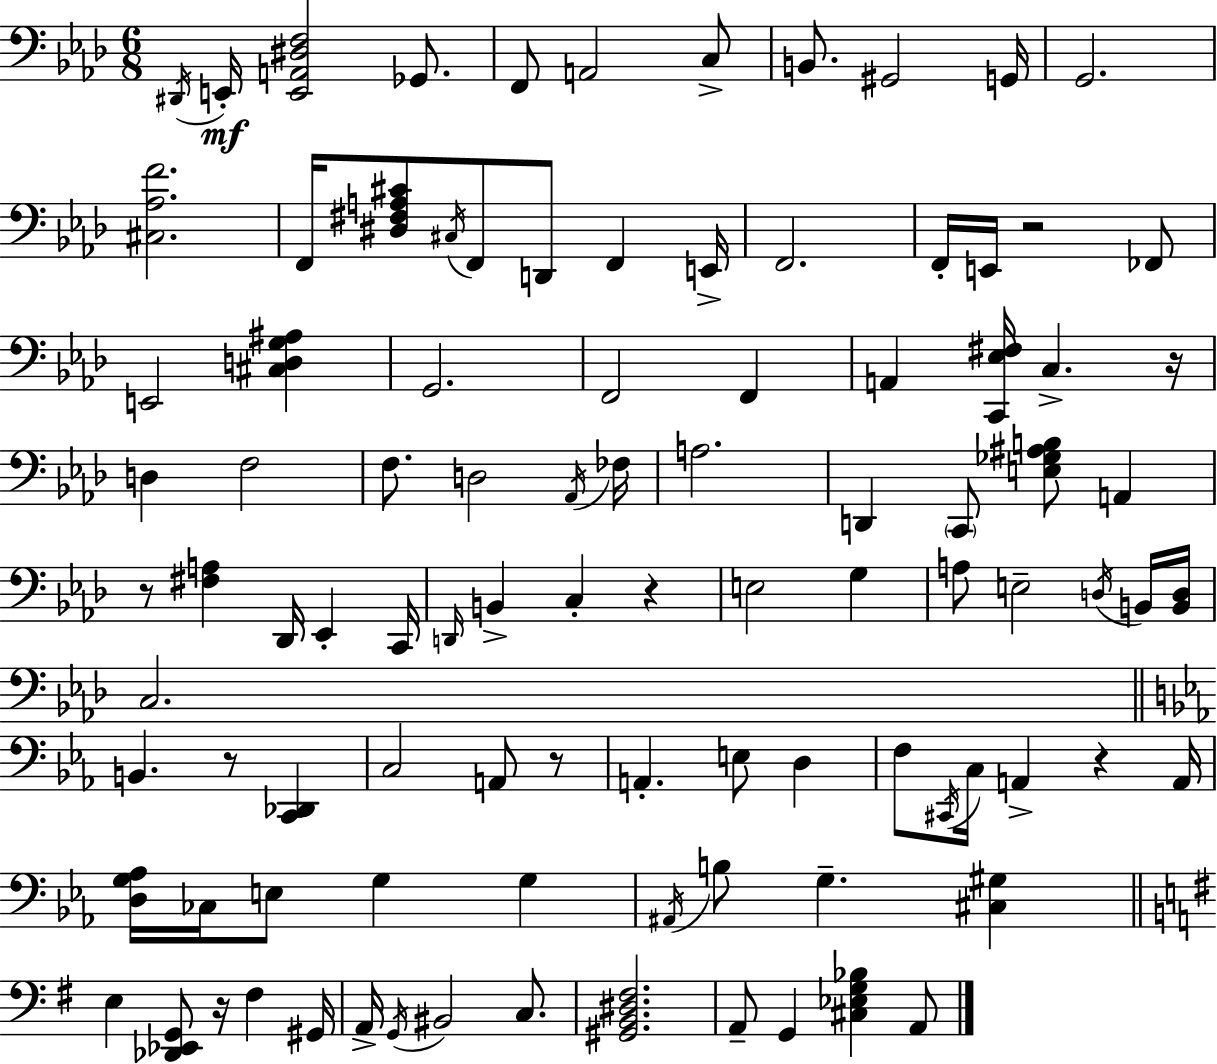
X:1
T:
M:6/8
L:1/8
K:Fm clef=bass
{/^D,,/2} !mf!.=E,,/2 [=E,,=A,,^D,F,]4 _G,,3/2 | F,, =A,,4 !accent!C, | =B,,3/2 ^G,,4 =G,,/2 | G,,6 |
[^C,A,F]6 | F,,/2 [^D,^F,=A,^C] {/^C,/2} =F,, =D,, =F,,2 !accent!=E,,/2 | F,,6 | .F,,/2 =E,,/2 z4 _F,, |
=E,,4 [^C,=D,G,^A,]2 | G,,6 | F,,4 F,,2 | =A,,2 [C,,E,^F,]/2 !accent!C,3 z/2 |
=D,2 F,4 | F,3/2 =D,4 {/A,,/2} _F,/2 | =A,6 | =D,,2 C,, [=E,_G,^A,=B,] =A,,2 |
z [^F,=A,]2 D,,/2 .E,,2 C,,/2 | {=D,,/2} !accent!=B,,2 .C,2 z2 | =E,4 G,2 | =A, !tenuto!=E,4 {/=D,/2} =B,,/2 [=B,,=D,]/2 |
C,6 ||
K:Eb clef=bass
=B,,3 z [C,,_D,,]2 | C,4 =A,, z | .=A,,3 =E, D,2 | F, {/^C,,/2} =C,/2 !accent!=A,,2 z2 =A,,/2 |
[D,G,A,]/2 _C,/2 =E, G,2 G,2 | {/^A,,/2} =B, !tenuto!G,3 [^C,^G,]2 ||
K:Em clef=bass
E,2 [_D,,_E,,G,,] z/2 F,2 ^G,,/2 | !accent!A,,/2 {/G,,/2} ^B,,4 C,3/2 | [^G,,B,,^D,F,]6 | !tenuto!A,, G,,2 [^C,_E,G,_B,]2 A,, |]